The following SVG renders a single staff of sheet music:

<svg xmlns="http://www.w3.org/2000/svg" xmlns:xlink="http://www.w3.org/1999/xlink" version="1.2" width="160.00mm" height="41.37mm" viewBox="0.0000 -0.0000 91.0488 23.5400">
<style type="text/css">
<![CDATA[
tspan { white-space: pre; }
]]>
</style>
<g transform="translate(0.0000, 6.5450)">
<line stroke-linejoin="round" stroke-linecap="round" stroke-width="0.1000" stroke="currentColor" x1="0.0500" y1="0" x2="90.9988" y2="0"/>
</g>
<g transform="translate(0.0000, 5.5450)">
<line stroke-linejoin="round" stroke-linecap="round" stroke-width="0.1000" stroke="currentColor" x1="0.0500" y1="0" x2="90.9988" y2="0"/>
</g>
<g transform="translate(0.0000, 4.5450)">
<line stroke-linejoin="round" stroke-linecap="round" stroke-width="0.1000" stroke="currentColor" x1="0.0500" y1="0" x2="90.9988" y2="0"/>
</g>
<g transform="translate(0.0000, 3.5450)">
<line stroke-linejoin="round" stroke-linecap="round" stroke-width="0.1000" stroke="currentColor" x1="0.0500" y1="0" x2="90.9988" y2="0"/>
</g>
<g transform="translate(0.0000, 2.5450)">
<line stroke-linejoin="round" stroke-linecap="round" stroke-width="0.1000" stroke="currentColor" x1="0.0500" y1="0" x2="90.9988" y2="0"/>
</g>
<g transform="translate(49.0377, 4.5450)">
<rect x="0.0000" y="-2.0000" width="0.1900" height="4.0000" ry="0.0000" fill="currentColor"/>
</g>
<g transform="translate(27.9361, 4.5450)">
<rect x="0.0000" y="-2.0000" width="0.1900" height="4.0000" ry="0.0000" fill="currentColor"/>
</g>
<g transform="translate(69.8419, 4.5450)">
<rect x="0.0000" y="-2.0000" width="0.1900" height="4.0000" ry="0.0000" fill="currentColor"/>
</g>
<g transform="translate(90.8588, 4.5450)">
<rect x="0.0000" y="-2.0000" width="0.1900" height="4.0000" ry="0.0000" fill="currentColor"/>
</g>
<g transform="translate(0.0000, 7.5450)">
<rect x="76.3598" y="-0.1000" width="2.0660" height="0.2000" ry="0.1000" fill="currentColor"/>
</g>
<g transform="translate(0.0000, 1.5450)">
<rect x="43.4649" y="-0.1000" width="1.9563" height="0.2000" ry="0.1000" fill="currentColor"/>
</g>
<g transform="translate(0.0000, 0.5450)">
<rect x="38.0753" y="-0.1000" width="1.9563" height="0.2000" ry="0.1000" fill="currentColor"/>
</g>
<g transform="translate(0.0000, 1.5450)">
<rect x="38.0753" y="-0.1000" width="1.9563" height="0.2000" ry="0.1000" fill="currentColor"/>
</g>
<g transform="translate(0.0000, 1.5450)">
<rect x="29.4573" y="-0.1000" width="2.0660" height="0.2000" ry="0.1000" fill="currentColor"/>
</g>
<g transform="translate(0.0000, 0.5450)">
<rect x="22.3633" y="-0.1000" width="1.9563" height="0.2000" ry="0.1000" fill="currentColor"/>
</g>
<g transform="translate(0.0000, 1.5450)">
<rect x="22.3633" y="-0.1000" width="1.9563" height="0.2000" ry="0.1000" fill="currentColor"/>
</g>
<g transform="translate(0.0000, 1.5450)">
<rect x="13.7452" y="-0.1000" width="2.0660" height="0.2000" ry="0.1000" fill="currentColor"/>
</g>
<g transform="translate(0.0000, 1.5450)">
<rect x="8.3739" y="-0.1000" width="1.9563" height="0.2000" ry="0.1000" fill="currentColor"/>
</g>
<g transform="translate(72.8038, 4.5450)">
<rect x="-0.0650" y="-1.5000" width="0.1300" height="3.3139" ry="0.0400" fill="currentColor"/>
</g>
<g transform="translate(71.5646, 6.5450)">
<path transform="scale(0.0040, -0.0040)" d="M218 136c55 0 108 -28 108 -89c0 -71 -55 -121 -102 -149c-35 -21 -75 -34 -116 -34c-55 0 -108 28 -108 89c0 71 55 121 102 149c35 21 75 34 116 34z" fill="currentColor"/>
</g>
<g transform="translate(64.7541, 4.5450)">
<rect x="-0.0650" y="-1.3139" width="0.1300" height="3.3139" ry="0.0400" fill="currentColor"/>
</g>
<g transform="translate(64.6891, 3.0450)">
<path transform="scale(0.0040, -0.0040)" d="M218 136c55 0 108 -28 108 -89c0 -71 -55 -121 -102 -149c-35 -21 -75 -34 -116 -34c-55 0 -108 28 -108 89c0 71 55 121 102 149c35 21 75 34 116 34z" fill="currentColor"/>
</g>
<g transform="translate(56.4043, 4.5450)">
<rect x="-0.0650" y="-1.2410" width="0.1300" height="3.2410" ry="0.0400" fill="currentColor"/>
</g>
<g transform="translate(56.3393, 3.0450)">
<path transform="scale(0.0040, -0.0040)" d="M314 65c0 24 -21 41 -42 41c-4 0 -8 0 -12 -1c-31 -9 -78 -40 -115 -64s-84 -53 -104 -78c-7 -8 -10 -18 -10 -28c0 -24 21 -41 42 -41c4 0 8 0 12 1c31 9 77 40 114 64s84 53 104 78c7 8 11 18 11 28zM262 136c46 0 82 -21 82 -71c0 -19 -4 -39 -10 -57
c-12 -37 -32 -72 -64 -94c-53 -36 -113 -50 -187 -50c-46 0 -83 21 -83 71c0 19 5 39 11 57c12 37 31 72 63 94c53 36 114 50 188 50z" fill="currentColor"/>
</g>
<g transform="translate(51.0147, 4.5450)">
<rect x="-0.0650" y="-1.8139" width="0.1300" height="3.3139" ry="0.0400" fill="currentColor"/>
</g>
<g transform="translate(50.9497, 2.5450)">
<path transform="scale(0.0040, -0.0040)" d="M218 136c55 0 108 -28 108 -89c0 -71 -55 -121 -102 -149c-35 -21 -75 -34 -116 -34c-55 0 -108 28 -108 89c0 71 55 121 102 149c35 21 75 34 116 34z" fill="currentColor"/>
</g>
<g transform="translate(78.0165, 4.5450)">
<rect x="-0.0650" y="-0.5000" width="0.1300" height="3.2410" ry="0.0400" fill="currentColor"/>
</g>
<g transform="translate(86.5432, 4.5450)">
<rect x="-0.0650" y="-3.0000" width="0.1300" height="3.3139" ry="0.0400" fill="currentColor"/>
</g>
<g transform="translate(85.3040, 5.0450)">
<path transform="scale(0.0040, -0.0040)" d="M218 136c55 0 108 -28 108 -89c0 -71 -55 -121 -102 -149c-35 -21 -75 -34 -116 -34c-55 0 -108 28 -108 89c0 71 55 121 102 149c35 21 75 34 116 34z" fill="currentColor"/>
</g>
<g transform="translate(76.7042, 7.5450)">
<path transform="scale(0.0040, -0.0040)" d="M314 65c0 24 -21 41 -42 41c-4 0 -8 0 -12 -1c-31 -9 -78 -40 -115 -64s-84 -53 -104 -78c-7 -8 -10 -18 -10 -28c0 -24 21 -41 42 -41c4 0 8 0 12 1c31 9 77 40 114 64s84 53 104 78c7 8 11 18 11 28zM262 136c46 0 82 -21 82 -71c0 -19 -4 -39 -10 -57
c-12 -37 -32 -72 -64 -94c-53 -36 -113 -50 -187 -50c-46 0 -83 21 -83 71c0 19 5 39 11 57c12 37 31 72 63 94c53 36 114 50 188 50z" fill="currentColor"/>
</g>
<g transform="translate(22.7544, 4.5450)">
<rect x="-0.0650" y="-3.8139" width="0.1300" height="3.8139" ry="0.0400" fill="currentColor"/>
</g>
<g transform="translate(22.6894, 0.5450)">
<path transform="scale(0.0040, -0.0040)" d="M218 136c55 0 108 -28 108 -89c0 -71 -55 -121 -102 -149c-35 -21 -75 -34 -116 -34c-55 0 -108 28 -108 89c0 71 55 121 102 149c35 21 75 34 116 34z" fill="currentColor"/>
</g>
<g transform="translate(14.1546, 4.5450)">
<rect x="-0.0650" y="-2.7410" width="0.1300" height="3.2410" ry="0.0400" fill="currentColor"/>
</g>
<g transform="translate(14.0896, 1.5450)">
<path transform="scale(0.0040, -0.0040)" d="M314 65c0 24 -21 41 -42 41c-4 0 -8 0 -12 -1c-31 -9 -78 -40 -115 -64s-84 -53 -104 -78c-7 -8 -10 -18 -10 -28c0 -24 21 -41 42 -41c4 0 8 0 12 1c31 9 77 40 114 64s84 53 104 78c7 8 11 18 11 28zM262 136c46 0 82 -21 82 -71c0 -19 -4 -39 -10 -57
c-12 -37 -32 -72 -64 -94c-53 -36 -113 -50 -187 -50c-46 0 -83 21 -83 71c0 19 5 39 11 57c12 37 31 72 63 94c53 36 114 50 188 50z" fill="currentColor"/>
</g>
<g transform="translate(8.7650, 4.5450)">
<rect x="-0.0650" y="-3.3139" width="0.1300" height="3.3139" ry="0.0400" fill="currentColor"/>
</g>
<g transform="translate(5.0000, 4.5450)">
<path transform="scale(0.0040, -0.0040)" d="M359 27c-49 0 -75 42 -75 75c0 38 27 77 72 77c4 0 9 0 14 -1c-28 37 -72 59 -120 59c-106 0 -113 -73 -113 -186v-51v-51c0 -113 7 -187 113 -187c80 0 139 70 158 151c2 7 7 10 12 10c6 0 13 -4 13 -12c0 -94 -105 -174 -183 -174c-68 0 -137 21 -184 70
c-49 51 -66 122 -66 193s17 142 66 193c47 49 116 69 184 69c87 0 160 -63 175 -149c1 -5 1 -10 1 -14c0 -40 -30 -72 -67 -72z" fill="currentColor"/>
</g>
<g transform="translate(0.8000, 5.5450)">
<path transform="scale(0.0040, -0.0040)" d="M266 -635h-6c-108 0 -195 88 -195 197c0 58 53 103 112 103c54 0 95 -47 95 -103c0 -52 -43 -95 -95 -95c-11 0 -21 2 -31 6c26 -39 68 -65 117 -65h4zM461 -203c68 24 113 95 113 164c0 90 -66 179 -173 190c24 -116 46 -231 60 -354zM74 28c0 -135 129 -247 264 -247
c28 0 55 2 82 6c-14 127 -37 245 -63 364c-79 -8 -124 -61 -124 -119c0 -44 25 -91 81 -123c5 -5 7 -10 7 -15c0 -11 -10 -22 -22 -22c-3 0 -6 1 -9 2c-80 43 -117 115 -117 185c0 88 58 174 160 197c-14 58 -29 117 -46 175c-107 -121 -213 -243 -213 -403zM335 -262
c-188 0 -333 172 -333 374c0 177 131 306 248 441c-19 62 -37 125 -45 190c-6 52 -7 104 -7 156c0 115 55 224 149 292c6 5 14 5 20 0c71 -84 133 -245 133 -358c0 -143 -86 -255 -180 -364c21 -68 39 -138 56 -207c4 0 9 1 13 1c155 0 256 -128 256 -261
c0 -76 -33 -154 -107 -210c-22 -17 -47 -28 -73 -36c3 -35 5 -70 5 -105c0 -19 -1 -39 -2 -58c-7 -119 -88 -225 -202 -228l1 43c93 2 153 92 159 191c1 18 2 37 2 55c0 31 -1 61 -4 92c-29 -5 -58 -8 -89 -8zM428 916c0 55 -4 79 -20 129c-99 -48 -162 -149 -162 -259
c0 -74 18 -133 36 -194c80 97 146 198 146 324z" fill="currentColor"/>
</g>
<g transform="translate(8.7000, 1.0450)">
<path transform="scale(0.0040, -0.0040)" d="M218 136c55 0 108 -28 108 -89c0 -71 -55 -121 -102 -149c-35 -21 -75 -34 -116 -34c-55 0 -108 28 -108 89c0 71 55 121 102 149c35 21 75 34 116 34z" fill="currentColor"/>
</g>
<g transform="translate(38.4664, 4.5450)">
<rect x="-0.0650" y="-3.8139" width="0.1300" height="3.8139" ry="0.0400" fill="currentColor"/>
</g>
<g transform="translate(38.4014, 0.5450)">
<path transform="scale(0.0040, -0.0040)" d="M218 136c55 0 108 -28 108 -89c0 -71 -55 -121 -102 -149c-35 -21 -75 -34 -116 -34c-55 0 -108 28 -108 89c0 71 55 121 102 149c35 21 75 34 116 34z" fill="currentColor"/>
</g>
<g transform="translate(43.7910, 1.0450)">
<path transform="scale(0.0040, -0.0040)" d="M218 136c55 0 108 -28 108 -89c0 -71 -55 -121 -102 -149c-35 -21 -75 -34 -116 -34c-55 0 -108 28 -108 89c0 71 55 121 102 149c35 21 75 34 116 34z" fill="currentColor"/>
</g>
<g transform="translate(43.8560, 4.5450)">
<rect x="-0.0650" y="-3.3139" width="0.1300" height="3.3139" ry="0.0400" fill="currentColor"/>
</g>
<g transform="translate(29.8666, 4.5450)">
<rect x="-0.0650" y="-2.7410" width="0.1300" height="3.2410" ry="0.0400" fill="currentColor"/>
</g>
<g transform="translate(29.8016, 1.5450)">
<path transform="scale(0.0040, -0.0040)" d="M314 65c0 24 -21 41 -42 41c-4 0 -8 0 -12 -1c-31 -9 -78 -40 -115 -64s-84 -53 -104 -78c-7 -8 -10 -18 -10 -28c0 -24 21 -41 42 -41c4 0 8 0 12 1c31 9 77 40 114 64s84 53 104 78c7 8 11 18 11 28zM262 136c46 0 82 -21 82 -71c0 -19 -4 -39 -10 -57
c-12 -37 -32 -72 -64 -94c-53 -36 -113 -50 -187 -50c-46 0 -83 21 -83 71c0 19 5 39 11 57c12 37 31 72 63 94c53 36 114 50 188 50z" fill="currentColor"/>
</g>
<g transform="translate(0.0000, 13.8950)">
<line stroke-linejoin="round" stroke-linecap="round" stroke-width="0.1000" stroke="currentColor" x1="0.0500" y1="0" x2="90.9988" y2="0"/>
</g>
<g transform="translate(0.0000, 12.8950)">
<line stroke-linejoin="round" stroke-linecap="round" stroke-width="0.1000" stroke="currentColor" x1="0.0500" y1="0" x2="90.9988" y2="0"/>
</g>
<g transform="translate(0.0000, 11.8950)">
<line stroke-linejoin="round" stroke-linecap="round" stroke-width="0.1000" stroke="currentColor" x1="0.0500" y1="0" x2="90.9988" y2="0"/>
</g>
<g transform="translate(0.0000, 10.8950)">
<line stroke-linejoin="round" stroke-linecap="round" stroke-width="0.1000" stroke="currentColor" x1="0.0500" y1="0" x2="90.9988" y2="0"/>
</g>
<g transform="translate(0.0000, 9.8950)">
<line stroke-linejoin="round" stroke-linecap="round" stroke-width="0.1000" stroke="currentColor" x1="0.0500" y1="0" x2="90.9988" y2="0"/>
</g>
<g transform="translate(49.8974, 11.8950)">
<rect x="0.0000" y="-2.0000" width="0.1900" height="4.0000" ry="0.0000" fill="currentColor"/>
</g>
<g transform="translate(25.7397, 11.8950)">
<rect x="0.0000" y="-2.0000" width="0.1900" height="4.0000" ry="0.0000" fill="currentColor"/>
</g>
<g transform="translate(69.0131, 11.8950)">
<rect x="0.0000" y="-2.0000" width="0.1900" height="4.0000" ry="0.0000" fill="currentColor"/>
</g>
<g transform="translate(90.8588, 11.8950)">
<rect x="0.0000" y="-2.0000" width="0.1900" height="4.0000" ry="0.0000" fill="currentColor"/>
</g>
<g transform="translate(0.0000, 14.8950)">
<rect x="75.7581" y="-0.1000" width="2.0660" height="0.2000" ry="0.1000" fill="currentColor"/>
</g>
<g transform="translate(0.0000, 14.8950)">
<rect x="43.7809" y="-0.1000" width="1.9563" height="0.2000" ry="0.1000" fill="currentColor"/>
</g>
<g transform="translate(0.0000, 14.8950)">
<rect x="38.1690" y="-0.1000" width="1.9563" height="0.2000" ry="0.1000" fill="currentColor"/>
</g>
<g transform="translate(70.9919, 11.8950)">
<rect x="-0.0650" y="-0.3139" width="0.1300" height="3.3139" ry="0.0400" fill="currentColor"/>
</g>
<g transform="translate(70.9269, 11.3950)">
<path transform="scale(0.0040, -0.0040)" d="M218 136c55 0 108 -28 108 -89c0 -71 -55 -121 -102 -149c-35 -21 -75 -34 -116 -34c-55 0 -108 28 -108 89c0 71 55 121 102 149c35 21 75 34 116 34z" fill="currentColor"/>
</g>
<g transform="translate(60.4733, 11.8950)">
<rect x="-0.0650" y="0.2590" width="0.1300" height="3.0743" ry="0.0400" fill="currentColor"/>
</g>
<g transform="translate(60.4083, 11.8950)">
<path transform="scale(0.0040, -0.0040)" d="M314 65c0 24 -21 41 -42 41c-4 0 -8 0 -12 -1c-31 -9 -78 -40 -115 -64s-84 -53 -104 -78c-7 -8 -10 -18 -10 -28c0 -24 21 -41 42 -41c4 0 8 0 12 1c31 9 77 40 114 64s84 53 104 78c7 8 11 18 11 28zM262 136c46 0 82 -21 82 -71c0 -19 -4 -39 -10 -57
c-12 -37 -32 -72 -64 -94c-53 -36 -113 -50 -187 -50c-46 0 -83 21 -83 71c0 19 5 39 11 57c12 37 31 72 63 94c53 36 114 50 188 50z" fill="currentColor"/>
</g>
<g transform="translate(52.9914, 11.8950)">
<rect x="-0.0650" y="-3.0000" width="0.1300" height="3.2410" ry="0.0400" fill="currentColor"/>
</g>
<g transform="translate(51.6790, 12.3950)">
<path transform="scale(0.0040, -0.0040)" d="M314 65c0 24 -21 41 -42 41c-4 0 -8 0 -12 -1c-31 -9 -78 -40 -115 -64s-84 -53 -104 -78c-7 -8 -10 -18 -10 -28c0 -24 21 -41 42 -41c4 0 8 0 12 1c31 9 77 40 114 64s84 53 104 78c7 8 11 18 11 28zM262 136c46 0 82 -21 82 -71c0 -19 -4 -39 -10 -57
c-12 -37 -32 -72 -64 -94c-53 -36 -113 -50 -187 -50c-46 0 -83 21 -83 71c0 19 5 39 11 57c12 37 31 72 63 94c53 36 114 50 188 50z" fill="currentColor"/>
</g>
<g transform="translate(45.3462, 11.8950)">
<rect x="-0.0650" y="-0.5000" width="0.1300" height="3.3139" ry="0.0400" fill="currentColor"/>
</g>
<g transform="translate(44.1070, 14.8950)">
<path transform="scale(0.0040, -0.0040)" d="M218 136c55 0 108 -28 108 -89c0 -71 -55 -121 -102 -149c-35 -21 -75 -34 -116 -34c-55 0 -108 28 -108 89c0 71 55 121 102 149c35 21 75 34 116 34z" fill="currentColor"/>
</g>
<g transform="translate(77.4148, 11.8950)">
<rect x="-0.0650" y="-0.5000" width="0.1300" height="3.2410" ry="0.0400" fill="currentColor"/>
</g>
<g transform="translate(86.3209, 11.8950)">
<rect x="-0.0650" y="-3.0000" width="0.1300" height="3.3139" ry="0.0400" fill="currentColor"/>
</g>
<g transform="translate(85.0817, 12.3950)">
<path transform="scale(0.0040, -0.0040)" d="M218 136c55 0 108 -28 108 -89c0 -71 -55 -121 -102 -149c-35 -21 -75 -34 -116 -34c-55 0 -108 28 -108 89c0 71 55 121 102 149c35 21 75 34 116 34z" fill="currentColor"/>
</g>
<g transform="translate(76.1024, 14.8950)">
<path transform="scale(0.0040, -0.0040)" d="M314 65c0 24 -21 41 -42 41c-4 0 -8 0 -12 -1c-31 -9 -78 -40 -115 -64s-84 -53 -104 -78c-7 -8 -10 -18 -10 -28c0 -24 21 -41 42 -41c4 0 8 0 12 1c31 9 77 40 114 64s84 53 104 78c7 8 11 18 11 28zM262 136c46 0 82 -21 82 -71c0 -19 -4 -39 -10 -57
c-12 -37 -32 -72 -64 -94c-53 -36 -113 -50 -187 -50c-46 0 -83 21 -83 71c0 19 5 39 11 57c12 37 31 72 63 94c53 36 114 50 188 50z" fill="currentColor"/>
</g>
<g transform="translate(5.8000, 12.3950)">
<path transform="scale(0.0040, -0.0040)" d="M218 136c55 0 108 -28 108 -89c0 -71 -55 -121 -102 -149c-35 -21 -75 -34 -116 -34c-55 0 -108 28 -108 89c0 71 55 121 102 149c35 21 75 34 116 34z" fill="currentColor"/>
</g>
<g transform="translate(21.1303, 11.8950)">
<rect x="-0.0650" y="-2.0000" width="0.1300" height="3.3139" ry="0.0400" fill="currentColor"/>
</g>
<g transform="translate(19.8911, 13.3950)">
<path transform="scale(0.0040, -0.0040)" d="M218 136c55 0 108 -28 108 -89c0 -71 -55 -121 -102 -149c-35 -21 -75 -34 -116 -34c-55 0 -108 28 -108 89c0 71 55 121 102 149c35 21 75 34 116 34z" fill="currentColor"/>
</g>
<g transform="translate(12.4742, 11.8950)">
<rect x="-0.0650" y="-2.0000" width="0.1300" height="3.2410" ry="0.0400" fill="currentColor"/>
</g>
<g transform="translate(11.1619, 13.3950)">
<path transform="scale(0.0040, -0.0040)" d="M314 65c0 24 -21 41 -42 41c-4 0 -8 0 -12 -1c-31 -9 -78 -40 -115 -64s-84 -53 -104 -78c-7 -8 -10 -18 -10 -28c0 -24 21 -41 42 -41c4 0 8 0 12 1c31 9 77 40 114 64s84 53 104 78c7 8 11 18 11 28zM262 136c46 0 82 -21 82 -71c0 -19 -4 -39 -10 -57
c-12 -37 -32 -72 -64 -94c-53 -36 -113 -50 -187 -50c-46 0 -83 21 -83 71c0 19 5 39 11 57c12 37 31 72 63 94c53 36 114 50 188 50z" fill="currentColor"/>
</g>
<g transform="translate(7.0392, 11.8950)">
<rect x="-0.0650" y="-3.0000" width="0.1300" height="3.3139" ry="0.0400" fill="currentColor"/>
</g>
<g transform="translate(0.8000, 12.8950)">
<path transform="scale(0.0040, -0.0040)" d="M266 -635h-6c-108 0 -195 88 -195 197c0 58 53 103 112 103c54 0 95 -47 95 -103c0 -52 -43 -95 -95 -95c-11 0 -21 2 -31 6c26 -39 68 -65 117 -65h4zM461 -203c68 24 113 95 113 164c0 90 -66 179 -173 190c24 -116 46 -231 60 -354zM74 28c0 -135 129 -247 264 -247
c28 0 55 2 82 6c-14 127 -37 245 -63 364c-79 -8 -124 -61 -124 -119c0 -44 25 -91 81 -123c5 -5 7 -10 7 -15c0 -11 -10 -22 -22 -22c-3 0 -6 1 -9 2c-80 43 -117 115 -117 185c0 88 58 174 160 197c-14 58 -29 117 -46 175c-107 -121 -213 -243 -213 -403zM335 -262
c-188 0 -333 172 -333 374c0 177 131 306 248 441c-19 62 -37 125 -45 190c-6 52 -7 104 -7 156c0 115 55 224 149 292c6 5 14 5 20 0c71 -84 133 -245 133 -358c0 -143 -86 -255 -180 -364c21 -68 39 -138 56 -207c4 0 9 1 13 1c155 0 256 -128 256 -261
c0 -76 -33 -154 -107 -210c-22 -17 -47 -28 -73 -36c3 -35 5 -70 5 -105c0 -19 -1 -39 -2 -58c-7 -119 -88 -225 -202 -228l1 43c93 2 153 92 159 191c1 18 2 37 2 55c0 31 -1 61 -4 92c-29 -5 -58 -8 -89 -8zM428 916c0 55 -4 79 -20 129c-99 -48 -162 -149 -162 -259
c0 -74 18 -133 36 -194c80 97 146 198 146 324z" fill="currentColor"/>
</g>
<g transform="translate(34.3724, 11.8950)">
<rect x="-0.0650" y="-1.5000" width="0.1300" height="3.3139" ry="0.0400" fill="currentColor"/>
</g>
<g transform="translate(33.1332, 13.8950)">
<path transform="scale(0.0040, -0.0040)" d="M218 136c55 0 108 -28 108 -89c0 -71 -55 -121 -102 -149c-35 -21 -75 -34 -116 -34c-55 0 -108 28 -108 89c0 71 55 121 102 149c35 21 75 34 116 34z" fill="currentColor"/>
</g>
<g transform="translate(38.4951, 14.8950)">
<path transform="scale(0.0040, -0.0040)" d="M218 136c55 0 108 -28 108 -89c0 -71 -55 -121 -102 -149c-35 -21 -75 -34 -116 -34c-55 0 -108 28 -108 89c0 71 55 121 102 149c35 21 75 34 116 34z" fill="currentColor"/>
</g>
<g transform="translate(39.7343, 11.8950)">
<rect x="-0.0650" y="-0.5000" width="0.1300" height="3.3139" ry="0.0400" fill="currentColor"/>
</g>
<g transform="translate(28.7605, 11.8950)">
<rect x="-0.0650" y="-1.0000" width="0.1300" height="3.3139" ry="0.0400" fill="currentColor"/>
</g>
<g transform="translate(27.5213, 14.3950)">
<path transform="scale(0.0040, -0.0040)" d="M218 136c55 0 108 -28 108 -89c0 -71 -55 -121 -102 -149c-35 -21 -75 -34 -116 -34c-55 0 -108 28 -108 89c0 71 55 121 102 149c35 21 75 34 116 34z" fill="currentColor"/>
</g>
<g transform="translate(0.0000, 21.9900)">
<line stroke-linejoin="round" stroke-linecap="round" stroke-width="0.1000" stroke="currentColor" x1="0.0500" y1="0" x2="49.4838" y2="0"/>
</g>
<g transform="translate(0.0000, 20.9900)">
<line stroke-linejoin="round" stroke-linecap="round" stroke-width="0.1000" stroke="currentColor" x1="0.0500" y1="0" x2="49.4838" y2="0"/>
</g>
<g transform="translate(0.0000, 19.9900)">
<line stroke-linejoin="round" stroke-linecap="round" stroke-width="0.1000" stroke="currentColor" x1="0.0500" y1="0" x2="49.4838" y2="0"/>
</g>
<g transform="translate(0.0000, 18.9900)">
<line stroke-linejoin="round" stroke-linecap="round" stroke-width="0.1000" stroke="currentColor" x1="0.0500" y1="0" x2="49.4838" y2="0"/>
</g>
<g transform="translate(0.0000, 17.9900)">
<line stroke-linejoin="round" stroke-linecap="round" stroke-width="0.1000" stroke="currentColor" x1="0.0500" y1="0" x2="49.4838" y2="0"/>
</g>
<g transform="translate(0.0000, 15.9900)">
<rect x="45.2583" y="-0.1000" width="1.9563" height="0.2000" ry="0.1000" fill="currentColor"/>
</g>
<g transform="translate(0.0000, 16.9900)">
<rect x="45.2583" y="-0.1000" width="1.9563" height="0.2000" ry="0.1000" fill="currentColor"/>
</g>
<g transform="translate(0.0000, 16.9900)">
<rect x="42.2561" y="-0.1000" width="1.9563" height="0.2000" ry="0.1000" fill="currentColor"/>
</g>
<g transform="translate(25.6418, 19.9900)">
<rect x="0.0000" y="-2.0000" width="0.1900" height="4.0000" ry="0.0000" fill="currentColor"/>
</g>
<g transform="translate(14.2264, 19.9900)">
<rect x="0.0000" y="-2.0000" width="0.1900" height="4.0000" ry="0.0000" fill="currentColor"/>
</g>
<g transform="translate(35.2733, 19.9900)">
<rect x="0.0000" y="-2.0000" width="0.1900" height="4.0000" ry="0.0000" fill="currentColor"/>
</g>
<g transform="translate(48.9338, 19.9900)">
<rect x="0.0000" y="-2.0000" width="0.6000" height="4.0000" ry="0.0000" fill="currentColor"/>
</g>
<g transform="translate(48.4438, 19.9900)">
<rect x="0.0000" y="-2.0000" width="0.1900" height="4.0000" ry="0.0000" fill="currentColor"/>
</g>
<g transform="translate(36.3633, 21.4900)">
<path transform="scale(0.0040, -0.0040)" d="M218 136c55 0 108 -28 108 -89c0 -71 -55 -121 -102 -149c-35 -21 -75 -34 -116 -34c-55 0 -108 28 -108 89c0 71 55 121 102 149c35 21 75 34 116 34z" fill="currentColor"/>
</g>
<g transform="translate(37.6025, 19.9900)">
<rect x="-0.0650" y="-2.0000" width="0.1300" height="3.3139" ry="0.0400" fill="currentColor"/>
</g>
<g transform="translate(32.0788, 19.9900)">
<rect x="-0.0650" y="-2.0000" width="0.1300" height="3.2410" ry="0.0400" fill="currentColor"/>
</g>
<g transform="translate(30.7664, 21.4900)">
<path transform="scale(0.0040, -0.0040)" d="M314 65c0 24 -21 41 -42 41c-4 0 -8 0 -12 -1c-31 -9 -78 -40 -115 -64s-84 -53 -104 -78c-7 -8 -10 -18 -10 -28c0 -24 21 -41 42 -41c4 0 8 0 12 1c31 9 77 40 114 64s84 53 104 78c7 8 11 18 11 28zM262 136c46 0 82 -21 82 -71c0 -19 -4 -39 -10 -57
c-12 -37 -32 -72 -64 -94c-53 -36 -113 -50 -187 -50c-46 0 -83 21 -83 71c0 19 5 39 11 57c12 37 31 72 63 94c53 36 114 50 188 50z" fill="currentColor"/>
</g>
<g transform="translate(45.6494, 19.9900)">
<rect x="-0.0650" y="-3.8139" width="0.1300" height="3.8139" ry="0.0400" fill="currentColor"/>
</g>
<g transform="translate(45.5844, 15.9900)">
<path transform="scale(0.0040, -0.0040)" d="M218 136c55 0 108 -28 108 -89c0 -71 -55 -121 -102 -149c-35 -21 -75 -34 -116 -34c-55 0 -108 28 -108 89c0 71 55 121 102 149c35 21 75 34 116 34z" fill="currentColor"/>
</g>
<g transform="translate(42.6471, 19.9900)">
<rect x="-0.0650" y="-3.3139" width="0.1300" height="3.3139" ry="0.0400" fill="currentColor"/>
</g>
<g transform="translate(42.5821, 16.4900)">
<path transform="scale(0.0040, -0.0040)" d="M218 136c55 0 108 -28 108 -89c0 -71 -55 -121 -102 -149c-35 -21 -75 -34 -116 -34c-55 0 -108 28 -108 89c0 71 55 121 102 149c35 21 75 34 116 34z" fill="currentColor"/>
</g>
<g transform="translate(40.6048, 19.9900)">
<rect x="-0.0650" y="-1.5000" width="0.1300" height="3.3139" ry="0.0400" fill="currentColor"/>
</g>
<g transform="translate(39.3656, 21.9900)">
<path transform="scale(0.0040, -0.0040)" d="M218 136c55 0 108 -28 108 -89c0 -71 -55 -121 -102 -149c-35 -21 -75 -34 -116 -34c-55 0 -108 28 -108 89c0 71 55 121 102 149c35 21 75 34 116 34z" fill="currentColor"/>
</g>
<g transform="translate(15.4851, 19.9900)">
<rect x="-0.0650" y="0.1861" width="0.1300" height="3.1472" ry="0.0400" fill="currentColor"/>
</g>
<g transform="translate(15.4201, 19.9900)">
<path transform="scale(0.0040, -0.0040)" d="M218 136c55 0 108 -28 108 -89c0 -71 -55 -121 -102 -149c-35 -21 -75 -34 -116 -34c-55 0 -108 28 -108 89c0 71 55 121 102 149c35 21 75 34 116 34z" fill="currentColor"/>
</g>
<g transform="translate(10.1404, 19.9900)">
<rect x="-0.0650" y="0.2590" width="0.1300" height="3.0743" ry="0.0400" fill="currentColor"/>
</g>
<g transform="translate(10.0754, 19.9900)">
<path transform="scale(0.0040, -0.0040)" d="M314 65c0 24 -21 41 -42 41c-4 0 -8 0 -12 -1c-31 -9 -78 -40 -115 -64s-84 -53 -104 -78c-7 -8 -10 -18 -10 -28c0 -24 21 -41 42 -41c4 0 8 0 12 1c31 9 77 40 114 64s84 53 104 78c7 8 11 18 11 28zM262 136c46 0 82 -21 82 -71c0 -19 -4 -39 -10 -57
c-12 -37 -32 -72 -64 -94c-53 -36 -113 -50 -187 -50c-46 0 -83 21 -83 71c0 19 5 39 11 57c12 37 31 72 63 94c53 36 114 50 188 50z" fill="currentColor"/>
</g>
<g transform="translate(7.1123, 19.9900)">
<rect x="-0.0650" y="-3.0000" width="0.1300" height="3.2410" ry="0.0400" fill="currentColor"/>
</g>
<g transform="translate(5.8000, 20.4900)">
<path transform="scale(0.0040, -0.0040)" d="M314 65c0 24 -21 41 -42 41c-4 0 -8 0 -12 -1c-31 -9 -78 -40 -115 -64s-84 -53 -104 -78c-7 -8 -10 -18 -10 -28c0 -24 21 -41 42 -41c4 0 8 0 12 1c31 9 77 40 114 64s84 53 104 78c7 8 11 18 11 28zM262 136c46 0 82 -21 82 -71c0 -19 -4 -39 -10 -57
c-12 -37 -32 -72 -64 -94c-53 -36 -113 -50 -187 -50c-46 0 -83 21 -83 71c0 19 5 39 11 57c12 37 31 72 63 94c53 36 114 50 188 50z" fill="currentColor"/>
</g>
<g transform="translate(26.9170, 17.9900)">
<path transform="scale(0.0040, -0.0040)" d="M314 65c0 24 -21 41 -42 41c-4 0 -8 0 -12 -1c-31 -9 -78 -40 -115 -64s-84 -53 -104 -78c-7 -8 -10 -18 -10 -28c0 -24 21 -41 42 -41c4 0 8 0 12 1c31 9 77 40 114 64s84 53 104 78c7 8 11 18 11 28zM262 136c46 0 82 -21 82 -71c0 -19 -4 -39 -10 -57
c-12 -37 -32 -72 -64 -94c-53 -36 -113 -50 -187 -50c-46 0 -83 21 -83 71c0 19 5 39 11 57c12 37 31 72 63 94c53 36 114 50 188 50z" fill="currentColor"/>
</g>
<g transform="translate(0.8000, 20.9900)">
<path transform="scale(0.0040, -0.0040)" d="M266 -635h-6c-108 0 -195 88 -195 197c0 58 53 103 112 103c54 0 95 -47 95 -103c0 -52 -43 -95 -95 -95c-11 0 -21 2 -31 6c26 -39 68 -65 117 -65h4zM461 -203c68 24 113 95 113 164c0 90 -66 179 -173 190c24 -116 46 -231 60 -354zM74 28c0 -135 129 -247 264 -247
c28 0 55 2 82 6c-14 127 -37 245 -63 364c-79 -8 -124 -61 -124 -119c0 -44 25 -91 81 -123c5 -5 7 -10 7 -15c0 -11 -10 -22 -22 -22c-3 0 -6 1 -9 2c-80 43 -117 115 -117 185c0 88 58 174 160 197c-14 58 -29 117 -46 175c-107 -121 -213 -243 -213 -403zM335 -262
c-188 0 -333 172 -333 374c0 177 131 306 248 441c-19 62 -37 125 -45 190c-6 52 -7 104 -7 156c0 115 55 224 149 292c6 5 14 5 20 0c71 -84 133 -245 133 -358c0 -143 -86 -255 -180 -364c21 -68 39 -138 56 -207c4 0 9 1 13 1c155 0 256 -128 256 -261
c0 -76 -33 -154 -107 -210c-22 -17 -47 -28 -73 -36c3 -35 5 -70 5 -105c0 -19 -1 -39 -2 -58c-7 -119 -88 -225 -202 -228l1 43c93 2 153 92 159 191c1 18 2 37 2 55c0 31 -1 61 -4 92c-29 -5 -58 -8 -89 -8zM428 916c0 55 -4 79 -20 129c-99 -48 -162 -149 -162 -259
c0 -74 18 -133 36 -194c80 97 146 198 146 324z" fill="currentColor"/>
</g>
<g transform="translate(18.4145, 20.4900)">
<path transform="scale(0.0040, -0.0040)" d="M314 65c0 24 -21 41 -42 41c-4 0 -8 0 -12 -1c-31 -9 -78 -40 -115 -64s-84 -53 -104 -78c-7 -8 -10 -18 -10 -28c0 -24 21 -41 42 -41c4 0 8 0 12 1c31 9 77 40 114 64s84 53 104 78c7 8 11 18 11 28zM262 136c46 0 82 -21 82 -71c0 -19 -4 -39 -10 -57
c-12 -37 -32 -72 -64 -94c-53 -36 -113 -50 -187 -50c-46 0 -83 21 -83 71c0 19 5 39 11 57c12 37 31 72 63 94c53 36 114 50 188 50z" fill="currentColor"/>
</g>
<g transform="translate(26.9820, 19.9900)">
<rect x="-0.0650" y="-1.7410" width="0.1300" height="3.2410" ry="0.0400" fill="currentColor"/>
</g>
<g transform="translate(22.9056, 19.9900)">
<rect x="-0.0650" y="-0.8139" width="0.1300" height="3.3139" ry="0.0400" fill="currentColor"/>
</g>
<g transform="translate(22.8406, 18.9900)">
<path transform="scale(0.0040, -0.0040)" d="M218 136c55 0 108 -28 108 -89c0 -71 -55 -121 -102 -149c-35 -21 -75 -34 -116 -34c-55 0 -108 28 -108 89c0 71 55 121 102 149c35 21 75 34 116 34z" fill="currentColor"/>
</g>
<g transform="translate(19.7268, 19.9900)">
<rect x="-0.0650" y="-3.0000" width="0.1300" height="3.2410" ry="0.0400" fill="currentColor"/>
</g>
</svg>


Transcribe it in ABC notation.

X:1
T:
M:C
L:1/8
K:C
b2 a4 c'2 | a4 c'2 b2 | f2 e4 e2 | E2 C4 A2 |
A2 F4 F2 | D2 E2 C2 C2 | A4 B4 | c2 C4 A2 |
A4 B4 | B2 A4 d2 | f4 F4 | F2 E2 b2 c'2 |]